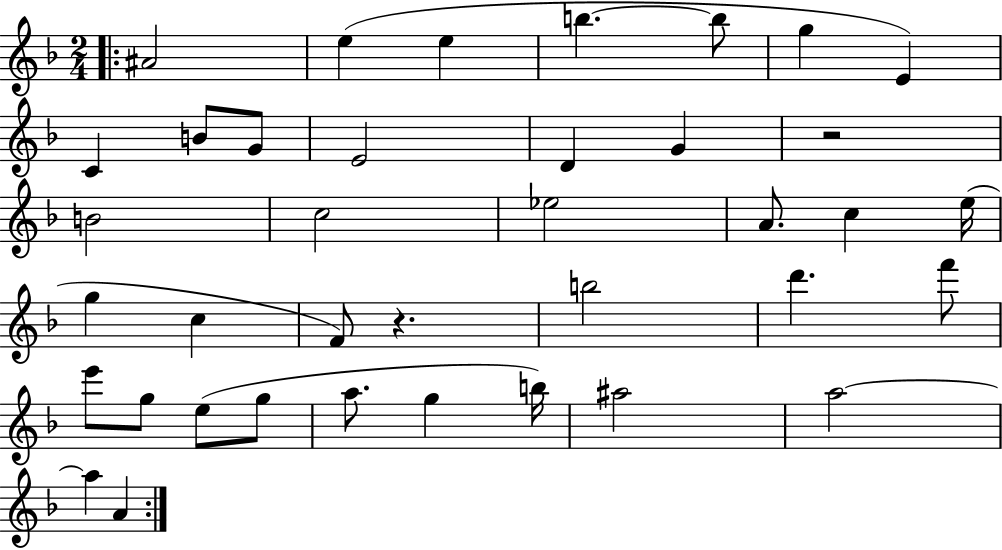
X:1
T:
M:2/4
L:1/8
K:F
|: ^A4 | (e2 e2 | =b3- =b | g2 E2) |
C2 =B G | E4 | D2 G2 | z4 |
=B4 | c4 | _e4 | A3/2 c2 (e/2 |
g2 c2 | F) z3 | =b4 | d'3 f' |
e' g (e g | a3/2 g2 =b/2) | ^a4 | a4- |
a2 A2 :|